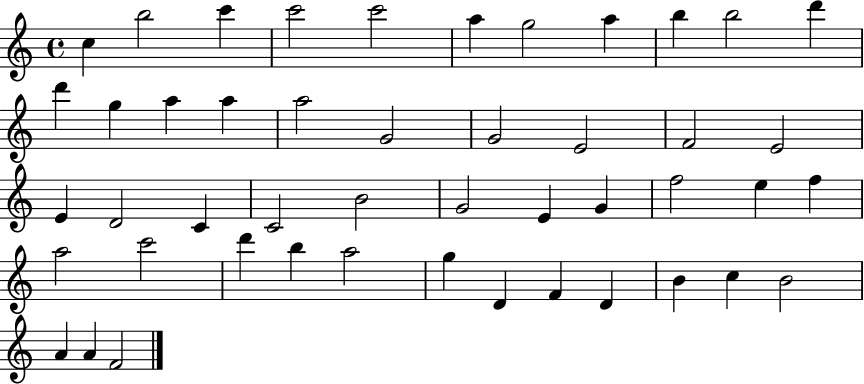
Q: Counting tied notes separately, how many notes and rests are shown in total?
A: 47